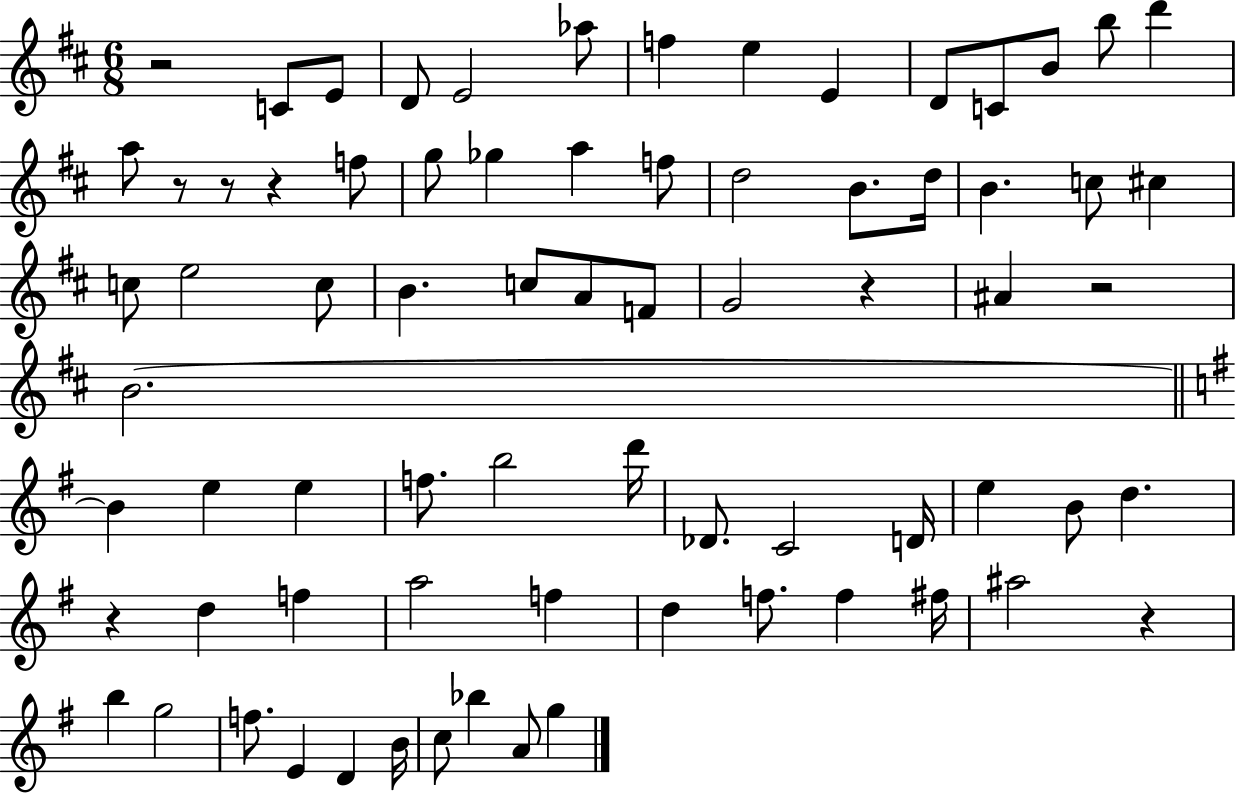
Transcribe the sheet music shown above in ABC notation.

X:1
T:
M:6/8
L:1/8
K:D
z4 =C E | D E4 _a | =f2 e2 E2 | D =C B b d'2 |
a z z z2 =f | g _g2 a2 =f | d4 B3/2 d/2 | B3 =c ^c2 |
=c e4 =c | B3 =c A =F | G4 z2 | ^A2 z4 |
B6- ||
K:Em
B2 e2 e2 | =f3/2 b4 d'/2 | _D3/2 C4 =D/2 | e2 B d3 |
z2 d2 =f2 | a4 =f2 | d2 =f3/2 =f2 ^f/2 | ^a4 z2 |
b2 g4 | =f3/2 E2 D2 B/2 | c _b2 A g2 |]